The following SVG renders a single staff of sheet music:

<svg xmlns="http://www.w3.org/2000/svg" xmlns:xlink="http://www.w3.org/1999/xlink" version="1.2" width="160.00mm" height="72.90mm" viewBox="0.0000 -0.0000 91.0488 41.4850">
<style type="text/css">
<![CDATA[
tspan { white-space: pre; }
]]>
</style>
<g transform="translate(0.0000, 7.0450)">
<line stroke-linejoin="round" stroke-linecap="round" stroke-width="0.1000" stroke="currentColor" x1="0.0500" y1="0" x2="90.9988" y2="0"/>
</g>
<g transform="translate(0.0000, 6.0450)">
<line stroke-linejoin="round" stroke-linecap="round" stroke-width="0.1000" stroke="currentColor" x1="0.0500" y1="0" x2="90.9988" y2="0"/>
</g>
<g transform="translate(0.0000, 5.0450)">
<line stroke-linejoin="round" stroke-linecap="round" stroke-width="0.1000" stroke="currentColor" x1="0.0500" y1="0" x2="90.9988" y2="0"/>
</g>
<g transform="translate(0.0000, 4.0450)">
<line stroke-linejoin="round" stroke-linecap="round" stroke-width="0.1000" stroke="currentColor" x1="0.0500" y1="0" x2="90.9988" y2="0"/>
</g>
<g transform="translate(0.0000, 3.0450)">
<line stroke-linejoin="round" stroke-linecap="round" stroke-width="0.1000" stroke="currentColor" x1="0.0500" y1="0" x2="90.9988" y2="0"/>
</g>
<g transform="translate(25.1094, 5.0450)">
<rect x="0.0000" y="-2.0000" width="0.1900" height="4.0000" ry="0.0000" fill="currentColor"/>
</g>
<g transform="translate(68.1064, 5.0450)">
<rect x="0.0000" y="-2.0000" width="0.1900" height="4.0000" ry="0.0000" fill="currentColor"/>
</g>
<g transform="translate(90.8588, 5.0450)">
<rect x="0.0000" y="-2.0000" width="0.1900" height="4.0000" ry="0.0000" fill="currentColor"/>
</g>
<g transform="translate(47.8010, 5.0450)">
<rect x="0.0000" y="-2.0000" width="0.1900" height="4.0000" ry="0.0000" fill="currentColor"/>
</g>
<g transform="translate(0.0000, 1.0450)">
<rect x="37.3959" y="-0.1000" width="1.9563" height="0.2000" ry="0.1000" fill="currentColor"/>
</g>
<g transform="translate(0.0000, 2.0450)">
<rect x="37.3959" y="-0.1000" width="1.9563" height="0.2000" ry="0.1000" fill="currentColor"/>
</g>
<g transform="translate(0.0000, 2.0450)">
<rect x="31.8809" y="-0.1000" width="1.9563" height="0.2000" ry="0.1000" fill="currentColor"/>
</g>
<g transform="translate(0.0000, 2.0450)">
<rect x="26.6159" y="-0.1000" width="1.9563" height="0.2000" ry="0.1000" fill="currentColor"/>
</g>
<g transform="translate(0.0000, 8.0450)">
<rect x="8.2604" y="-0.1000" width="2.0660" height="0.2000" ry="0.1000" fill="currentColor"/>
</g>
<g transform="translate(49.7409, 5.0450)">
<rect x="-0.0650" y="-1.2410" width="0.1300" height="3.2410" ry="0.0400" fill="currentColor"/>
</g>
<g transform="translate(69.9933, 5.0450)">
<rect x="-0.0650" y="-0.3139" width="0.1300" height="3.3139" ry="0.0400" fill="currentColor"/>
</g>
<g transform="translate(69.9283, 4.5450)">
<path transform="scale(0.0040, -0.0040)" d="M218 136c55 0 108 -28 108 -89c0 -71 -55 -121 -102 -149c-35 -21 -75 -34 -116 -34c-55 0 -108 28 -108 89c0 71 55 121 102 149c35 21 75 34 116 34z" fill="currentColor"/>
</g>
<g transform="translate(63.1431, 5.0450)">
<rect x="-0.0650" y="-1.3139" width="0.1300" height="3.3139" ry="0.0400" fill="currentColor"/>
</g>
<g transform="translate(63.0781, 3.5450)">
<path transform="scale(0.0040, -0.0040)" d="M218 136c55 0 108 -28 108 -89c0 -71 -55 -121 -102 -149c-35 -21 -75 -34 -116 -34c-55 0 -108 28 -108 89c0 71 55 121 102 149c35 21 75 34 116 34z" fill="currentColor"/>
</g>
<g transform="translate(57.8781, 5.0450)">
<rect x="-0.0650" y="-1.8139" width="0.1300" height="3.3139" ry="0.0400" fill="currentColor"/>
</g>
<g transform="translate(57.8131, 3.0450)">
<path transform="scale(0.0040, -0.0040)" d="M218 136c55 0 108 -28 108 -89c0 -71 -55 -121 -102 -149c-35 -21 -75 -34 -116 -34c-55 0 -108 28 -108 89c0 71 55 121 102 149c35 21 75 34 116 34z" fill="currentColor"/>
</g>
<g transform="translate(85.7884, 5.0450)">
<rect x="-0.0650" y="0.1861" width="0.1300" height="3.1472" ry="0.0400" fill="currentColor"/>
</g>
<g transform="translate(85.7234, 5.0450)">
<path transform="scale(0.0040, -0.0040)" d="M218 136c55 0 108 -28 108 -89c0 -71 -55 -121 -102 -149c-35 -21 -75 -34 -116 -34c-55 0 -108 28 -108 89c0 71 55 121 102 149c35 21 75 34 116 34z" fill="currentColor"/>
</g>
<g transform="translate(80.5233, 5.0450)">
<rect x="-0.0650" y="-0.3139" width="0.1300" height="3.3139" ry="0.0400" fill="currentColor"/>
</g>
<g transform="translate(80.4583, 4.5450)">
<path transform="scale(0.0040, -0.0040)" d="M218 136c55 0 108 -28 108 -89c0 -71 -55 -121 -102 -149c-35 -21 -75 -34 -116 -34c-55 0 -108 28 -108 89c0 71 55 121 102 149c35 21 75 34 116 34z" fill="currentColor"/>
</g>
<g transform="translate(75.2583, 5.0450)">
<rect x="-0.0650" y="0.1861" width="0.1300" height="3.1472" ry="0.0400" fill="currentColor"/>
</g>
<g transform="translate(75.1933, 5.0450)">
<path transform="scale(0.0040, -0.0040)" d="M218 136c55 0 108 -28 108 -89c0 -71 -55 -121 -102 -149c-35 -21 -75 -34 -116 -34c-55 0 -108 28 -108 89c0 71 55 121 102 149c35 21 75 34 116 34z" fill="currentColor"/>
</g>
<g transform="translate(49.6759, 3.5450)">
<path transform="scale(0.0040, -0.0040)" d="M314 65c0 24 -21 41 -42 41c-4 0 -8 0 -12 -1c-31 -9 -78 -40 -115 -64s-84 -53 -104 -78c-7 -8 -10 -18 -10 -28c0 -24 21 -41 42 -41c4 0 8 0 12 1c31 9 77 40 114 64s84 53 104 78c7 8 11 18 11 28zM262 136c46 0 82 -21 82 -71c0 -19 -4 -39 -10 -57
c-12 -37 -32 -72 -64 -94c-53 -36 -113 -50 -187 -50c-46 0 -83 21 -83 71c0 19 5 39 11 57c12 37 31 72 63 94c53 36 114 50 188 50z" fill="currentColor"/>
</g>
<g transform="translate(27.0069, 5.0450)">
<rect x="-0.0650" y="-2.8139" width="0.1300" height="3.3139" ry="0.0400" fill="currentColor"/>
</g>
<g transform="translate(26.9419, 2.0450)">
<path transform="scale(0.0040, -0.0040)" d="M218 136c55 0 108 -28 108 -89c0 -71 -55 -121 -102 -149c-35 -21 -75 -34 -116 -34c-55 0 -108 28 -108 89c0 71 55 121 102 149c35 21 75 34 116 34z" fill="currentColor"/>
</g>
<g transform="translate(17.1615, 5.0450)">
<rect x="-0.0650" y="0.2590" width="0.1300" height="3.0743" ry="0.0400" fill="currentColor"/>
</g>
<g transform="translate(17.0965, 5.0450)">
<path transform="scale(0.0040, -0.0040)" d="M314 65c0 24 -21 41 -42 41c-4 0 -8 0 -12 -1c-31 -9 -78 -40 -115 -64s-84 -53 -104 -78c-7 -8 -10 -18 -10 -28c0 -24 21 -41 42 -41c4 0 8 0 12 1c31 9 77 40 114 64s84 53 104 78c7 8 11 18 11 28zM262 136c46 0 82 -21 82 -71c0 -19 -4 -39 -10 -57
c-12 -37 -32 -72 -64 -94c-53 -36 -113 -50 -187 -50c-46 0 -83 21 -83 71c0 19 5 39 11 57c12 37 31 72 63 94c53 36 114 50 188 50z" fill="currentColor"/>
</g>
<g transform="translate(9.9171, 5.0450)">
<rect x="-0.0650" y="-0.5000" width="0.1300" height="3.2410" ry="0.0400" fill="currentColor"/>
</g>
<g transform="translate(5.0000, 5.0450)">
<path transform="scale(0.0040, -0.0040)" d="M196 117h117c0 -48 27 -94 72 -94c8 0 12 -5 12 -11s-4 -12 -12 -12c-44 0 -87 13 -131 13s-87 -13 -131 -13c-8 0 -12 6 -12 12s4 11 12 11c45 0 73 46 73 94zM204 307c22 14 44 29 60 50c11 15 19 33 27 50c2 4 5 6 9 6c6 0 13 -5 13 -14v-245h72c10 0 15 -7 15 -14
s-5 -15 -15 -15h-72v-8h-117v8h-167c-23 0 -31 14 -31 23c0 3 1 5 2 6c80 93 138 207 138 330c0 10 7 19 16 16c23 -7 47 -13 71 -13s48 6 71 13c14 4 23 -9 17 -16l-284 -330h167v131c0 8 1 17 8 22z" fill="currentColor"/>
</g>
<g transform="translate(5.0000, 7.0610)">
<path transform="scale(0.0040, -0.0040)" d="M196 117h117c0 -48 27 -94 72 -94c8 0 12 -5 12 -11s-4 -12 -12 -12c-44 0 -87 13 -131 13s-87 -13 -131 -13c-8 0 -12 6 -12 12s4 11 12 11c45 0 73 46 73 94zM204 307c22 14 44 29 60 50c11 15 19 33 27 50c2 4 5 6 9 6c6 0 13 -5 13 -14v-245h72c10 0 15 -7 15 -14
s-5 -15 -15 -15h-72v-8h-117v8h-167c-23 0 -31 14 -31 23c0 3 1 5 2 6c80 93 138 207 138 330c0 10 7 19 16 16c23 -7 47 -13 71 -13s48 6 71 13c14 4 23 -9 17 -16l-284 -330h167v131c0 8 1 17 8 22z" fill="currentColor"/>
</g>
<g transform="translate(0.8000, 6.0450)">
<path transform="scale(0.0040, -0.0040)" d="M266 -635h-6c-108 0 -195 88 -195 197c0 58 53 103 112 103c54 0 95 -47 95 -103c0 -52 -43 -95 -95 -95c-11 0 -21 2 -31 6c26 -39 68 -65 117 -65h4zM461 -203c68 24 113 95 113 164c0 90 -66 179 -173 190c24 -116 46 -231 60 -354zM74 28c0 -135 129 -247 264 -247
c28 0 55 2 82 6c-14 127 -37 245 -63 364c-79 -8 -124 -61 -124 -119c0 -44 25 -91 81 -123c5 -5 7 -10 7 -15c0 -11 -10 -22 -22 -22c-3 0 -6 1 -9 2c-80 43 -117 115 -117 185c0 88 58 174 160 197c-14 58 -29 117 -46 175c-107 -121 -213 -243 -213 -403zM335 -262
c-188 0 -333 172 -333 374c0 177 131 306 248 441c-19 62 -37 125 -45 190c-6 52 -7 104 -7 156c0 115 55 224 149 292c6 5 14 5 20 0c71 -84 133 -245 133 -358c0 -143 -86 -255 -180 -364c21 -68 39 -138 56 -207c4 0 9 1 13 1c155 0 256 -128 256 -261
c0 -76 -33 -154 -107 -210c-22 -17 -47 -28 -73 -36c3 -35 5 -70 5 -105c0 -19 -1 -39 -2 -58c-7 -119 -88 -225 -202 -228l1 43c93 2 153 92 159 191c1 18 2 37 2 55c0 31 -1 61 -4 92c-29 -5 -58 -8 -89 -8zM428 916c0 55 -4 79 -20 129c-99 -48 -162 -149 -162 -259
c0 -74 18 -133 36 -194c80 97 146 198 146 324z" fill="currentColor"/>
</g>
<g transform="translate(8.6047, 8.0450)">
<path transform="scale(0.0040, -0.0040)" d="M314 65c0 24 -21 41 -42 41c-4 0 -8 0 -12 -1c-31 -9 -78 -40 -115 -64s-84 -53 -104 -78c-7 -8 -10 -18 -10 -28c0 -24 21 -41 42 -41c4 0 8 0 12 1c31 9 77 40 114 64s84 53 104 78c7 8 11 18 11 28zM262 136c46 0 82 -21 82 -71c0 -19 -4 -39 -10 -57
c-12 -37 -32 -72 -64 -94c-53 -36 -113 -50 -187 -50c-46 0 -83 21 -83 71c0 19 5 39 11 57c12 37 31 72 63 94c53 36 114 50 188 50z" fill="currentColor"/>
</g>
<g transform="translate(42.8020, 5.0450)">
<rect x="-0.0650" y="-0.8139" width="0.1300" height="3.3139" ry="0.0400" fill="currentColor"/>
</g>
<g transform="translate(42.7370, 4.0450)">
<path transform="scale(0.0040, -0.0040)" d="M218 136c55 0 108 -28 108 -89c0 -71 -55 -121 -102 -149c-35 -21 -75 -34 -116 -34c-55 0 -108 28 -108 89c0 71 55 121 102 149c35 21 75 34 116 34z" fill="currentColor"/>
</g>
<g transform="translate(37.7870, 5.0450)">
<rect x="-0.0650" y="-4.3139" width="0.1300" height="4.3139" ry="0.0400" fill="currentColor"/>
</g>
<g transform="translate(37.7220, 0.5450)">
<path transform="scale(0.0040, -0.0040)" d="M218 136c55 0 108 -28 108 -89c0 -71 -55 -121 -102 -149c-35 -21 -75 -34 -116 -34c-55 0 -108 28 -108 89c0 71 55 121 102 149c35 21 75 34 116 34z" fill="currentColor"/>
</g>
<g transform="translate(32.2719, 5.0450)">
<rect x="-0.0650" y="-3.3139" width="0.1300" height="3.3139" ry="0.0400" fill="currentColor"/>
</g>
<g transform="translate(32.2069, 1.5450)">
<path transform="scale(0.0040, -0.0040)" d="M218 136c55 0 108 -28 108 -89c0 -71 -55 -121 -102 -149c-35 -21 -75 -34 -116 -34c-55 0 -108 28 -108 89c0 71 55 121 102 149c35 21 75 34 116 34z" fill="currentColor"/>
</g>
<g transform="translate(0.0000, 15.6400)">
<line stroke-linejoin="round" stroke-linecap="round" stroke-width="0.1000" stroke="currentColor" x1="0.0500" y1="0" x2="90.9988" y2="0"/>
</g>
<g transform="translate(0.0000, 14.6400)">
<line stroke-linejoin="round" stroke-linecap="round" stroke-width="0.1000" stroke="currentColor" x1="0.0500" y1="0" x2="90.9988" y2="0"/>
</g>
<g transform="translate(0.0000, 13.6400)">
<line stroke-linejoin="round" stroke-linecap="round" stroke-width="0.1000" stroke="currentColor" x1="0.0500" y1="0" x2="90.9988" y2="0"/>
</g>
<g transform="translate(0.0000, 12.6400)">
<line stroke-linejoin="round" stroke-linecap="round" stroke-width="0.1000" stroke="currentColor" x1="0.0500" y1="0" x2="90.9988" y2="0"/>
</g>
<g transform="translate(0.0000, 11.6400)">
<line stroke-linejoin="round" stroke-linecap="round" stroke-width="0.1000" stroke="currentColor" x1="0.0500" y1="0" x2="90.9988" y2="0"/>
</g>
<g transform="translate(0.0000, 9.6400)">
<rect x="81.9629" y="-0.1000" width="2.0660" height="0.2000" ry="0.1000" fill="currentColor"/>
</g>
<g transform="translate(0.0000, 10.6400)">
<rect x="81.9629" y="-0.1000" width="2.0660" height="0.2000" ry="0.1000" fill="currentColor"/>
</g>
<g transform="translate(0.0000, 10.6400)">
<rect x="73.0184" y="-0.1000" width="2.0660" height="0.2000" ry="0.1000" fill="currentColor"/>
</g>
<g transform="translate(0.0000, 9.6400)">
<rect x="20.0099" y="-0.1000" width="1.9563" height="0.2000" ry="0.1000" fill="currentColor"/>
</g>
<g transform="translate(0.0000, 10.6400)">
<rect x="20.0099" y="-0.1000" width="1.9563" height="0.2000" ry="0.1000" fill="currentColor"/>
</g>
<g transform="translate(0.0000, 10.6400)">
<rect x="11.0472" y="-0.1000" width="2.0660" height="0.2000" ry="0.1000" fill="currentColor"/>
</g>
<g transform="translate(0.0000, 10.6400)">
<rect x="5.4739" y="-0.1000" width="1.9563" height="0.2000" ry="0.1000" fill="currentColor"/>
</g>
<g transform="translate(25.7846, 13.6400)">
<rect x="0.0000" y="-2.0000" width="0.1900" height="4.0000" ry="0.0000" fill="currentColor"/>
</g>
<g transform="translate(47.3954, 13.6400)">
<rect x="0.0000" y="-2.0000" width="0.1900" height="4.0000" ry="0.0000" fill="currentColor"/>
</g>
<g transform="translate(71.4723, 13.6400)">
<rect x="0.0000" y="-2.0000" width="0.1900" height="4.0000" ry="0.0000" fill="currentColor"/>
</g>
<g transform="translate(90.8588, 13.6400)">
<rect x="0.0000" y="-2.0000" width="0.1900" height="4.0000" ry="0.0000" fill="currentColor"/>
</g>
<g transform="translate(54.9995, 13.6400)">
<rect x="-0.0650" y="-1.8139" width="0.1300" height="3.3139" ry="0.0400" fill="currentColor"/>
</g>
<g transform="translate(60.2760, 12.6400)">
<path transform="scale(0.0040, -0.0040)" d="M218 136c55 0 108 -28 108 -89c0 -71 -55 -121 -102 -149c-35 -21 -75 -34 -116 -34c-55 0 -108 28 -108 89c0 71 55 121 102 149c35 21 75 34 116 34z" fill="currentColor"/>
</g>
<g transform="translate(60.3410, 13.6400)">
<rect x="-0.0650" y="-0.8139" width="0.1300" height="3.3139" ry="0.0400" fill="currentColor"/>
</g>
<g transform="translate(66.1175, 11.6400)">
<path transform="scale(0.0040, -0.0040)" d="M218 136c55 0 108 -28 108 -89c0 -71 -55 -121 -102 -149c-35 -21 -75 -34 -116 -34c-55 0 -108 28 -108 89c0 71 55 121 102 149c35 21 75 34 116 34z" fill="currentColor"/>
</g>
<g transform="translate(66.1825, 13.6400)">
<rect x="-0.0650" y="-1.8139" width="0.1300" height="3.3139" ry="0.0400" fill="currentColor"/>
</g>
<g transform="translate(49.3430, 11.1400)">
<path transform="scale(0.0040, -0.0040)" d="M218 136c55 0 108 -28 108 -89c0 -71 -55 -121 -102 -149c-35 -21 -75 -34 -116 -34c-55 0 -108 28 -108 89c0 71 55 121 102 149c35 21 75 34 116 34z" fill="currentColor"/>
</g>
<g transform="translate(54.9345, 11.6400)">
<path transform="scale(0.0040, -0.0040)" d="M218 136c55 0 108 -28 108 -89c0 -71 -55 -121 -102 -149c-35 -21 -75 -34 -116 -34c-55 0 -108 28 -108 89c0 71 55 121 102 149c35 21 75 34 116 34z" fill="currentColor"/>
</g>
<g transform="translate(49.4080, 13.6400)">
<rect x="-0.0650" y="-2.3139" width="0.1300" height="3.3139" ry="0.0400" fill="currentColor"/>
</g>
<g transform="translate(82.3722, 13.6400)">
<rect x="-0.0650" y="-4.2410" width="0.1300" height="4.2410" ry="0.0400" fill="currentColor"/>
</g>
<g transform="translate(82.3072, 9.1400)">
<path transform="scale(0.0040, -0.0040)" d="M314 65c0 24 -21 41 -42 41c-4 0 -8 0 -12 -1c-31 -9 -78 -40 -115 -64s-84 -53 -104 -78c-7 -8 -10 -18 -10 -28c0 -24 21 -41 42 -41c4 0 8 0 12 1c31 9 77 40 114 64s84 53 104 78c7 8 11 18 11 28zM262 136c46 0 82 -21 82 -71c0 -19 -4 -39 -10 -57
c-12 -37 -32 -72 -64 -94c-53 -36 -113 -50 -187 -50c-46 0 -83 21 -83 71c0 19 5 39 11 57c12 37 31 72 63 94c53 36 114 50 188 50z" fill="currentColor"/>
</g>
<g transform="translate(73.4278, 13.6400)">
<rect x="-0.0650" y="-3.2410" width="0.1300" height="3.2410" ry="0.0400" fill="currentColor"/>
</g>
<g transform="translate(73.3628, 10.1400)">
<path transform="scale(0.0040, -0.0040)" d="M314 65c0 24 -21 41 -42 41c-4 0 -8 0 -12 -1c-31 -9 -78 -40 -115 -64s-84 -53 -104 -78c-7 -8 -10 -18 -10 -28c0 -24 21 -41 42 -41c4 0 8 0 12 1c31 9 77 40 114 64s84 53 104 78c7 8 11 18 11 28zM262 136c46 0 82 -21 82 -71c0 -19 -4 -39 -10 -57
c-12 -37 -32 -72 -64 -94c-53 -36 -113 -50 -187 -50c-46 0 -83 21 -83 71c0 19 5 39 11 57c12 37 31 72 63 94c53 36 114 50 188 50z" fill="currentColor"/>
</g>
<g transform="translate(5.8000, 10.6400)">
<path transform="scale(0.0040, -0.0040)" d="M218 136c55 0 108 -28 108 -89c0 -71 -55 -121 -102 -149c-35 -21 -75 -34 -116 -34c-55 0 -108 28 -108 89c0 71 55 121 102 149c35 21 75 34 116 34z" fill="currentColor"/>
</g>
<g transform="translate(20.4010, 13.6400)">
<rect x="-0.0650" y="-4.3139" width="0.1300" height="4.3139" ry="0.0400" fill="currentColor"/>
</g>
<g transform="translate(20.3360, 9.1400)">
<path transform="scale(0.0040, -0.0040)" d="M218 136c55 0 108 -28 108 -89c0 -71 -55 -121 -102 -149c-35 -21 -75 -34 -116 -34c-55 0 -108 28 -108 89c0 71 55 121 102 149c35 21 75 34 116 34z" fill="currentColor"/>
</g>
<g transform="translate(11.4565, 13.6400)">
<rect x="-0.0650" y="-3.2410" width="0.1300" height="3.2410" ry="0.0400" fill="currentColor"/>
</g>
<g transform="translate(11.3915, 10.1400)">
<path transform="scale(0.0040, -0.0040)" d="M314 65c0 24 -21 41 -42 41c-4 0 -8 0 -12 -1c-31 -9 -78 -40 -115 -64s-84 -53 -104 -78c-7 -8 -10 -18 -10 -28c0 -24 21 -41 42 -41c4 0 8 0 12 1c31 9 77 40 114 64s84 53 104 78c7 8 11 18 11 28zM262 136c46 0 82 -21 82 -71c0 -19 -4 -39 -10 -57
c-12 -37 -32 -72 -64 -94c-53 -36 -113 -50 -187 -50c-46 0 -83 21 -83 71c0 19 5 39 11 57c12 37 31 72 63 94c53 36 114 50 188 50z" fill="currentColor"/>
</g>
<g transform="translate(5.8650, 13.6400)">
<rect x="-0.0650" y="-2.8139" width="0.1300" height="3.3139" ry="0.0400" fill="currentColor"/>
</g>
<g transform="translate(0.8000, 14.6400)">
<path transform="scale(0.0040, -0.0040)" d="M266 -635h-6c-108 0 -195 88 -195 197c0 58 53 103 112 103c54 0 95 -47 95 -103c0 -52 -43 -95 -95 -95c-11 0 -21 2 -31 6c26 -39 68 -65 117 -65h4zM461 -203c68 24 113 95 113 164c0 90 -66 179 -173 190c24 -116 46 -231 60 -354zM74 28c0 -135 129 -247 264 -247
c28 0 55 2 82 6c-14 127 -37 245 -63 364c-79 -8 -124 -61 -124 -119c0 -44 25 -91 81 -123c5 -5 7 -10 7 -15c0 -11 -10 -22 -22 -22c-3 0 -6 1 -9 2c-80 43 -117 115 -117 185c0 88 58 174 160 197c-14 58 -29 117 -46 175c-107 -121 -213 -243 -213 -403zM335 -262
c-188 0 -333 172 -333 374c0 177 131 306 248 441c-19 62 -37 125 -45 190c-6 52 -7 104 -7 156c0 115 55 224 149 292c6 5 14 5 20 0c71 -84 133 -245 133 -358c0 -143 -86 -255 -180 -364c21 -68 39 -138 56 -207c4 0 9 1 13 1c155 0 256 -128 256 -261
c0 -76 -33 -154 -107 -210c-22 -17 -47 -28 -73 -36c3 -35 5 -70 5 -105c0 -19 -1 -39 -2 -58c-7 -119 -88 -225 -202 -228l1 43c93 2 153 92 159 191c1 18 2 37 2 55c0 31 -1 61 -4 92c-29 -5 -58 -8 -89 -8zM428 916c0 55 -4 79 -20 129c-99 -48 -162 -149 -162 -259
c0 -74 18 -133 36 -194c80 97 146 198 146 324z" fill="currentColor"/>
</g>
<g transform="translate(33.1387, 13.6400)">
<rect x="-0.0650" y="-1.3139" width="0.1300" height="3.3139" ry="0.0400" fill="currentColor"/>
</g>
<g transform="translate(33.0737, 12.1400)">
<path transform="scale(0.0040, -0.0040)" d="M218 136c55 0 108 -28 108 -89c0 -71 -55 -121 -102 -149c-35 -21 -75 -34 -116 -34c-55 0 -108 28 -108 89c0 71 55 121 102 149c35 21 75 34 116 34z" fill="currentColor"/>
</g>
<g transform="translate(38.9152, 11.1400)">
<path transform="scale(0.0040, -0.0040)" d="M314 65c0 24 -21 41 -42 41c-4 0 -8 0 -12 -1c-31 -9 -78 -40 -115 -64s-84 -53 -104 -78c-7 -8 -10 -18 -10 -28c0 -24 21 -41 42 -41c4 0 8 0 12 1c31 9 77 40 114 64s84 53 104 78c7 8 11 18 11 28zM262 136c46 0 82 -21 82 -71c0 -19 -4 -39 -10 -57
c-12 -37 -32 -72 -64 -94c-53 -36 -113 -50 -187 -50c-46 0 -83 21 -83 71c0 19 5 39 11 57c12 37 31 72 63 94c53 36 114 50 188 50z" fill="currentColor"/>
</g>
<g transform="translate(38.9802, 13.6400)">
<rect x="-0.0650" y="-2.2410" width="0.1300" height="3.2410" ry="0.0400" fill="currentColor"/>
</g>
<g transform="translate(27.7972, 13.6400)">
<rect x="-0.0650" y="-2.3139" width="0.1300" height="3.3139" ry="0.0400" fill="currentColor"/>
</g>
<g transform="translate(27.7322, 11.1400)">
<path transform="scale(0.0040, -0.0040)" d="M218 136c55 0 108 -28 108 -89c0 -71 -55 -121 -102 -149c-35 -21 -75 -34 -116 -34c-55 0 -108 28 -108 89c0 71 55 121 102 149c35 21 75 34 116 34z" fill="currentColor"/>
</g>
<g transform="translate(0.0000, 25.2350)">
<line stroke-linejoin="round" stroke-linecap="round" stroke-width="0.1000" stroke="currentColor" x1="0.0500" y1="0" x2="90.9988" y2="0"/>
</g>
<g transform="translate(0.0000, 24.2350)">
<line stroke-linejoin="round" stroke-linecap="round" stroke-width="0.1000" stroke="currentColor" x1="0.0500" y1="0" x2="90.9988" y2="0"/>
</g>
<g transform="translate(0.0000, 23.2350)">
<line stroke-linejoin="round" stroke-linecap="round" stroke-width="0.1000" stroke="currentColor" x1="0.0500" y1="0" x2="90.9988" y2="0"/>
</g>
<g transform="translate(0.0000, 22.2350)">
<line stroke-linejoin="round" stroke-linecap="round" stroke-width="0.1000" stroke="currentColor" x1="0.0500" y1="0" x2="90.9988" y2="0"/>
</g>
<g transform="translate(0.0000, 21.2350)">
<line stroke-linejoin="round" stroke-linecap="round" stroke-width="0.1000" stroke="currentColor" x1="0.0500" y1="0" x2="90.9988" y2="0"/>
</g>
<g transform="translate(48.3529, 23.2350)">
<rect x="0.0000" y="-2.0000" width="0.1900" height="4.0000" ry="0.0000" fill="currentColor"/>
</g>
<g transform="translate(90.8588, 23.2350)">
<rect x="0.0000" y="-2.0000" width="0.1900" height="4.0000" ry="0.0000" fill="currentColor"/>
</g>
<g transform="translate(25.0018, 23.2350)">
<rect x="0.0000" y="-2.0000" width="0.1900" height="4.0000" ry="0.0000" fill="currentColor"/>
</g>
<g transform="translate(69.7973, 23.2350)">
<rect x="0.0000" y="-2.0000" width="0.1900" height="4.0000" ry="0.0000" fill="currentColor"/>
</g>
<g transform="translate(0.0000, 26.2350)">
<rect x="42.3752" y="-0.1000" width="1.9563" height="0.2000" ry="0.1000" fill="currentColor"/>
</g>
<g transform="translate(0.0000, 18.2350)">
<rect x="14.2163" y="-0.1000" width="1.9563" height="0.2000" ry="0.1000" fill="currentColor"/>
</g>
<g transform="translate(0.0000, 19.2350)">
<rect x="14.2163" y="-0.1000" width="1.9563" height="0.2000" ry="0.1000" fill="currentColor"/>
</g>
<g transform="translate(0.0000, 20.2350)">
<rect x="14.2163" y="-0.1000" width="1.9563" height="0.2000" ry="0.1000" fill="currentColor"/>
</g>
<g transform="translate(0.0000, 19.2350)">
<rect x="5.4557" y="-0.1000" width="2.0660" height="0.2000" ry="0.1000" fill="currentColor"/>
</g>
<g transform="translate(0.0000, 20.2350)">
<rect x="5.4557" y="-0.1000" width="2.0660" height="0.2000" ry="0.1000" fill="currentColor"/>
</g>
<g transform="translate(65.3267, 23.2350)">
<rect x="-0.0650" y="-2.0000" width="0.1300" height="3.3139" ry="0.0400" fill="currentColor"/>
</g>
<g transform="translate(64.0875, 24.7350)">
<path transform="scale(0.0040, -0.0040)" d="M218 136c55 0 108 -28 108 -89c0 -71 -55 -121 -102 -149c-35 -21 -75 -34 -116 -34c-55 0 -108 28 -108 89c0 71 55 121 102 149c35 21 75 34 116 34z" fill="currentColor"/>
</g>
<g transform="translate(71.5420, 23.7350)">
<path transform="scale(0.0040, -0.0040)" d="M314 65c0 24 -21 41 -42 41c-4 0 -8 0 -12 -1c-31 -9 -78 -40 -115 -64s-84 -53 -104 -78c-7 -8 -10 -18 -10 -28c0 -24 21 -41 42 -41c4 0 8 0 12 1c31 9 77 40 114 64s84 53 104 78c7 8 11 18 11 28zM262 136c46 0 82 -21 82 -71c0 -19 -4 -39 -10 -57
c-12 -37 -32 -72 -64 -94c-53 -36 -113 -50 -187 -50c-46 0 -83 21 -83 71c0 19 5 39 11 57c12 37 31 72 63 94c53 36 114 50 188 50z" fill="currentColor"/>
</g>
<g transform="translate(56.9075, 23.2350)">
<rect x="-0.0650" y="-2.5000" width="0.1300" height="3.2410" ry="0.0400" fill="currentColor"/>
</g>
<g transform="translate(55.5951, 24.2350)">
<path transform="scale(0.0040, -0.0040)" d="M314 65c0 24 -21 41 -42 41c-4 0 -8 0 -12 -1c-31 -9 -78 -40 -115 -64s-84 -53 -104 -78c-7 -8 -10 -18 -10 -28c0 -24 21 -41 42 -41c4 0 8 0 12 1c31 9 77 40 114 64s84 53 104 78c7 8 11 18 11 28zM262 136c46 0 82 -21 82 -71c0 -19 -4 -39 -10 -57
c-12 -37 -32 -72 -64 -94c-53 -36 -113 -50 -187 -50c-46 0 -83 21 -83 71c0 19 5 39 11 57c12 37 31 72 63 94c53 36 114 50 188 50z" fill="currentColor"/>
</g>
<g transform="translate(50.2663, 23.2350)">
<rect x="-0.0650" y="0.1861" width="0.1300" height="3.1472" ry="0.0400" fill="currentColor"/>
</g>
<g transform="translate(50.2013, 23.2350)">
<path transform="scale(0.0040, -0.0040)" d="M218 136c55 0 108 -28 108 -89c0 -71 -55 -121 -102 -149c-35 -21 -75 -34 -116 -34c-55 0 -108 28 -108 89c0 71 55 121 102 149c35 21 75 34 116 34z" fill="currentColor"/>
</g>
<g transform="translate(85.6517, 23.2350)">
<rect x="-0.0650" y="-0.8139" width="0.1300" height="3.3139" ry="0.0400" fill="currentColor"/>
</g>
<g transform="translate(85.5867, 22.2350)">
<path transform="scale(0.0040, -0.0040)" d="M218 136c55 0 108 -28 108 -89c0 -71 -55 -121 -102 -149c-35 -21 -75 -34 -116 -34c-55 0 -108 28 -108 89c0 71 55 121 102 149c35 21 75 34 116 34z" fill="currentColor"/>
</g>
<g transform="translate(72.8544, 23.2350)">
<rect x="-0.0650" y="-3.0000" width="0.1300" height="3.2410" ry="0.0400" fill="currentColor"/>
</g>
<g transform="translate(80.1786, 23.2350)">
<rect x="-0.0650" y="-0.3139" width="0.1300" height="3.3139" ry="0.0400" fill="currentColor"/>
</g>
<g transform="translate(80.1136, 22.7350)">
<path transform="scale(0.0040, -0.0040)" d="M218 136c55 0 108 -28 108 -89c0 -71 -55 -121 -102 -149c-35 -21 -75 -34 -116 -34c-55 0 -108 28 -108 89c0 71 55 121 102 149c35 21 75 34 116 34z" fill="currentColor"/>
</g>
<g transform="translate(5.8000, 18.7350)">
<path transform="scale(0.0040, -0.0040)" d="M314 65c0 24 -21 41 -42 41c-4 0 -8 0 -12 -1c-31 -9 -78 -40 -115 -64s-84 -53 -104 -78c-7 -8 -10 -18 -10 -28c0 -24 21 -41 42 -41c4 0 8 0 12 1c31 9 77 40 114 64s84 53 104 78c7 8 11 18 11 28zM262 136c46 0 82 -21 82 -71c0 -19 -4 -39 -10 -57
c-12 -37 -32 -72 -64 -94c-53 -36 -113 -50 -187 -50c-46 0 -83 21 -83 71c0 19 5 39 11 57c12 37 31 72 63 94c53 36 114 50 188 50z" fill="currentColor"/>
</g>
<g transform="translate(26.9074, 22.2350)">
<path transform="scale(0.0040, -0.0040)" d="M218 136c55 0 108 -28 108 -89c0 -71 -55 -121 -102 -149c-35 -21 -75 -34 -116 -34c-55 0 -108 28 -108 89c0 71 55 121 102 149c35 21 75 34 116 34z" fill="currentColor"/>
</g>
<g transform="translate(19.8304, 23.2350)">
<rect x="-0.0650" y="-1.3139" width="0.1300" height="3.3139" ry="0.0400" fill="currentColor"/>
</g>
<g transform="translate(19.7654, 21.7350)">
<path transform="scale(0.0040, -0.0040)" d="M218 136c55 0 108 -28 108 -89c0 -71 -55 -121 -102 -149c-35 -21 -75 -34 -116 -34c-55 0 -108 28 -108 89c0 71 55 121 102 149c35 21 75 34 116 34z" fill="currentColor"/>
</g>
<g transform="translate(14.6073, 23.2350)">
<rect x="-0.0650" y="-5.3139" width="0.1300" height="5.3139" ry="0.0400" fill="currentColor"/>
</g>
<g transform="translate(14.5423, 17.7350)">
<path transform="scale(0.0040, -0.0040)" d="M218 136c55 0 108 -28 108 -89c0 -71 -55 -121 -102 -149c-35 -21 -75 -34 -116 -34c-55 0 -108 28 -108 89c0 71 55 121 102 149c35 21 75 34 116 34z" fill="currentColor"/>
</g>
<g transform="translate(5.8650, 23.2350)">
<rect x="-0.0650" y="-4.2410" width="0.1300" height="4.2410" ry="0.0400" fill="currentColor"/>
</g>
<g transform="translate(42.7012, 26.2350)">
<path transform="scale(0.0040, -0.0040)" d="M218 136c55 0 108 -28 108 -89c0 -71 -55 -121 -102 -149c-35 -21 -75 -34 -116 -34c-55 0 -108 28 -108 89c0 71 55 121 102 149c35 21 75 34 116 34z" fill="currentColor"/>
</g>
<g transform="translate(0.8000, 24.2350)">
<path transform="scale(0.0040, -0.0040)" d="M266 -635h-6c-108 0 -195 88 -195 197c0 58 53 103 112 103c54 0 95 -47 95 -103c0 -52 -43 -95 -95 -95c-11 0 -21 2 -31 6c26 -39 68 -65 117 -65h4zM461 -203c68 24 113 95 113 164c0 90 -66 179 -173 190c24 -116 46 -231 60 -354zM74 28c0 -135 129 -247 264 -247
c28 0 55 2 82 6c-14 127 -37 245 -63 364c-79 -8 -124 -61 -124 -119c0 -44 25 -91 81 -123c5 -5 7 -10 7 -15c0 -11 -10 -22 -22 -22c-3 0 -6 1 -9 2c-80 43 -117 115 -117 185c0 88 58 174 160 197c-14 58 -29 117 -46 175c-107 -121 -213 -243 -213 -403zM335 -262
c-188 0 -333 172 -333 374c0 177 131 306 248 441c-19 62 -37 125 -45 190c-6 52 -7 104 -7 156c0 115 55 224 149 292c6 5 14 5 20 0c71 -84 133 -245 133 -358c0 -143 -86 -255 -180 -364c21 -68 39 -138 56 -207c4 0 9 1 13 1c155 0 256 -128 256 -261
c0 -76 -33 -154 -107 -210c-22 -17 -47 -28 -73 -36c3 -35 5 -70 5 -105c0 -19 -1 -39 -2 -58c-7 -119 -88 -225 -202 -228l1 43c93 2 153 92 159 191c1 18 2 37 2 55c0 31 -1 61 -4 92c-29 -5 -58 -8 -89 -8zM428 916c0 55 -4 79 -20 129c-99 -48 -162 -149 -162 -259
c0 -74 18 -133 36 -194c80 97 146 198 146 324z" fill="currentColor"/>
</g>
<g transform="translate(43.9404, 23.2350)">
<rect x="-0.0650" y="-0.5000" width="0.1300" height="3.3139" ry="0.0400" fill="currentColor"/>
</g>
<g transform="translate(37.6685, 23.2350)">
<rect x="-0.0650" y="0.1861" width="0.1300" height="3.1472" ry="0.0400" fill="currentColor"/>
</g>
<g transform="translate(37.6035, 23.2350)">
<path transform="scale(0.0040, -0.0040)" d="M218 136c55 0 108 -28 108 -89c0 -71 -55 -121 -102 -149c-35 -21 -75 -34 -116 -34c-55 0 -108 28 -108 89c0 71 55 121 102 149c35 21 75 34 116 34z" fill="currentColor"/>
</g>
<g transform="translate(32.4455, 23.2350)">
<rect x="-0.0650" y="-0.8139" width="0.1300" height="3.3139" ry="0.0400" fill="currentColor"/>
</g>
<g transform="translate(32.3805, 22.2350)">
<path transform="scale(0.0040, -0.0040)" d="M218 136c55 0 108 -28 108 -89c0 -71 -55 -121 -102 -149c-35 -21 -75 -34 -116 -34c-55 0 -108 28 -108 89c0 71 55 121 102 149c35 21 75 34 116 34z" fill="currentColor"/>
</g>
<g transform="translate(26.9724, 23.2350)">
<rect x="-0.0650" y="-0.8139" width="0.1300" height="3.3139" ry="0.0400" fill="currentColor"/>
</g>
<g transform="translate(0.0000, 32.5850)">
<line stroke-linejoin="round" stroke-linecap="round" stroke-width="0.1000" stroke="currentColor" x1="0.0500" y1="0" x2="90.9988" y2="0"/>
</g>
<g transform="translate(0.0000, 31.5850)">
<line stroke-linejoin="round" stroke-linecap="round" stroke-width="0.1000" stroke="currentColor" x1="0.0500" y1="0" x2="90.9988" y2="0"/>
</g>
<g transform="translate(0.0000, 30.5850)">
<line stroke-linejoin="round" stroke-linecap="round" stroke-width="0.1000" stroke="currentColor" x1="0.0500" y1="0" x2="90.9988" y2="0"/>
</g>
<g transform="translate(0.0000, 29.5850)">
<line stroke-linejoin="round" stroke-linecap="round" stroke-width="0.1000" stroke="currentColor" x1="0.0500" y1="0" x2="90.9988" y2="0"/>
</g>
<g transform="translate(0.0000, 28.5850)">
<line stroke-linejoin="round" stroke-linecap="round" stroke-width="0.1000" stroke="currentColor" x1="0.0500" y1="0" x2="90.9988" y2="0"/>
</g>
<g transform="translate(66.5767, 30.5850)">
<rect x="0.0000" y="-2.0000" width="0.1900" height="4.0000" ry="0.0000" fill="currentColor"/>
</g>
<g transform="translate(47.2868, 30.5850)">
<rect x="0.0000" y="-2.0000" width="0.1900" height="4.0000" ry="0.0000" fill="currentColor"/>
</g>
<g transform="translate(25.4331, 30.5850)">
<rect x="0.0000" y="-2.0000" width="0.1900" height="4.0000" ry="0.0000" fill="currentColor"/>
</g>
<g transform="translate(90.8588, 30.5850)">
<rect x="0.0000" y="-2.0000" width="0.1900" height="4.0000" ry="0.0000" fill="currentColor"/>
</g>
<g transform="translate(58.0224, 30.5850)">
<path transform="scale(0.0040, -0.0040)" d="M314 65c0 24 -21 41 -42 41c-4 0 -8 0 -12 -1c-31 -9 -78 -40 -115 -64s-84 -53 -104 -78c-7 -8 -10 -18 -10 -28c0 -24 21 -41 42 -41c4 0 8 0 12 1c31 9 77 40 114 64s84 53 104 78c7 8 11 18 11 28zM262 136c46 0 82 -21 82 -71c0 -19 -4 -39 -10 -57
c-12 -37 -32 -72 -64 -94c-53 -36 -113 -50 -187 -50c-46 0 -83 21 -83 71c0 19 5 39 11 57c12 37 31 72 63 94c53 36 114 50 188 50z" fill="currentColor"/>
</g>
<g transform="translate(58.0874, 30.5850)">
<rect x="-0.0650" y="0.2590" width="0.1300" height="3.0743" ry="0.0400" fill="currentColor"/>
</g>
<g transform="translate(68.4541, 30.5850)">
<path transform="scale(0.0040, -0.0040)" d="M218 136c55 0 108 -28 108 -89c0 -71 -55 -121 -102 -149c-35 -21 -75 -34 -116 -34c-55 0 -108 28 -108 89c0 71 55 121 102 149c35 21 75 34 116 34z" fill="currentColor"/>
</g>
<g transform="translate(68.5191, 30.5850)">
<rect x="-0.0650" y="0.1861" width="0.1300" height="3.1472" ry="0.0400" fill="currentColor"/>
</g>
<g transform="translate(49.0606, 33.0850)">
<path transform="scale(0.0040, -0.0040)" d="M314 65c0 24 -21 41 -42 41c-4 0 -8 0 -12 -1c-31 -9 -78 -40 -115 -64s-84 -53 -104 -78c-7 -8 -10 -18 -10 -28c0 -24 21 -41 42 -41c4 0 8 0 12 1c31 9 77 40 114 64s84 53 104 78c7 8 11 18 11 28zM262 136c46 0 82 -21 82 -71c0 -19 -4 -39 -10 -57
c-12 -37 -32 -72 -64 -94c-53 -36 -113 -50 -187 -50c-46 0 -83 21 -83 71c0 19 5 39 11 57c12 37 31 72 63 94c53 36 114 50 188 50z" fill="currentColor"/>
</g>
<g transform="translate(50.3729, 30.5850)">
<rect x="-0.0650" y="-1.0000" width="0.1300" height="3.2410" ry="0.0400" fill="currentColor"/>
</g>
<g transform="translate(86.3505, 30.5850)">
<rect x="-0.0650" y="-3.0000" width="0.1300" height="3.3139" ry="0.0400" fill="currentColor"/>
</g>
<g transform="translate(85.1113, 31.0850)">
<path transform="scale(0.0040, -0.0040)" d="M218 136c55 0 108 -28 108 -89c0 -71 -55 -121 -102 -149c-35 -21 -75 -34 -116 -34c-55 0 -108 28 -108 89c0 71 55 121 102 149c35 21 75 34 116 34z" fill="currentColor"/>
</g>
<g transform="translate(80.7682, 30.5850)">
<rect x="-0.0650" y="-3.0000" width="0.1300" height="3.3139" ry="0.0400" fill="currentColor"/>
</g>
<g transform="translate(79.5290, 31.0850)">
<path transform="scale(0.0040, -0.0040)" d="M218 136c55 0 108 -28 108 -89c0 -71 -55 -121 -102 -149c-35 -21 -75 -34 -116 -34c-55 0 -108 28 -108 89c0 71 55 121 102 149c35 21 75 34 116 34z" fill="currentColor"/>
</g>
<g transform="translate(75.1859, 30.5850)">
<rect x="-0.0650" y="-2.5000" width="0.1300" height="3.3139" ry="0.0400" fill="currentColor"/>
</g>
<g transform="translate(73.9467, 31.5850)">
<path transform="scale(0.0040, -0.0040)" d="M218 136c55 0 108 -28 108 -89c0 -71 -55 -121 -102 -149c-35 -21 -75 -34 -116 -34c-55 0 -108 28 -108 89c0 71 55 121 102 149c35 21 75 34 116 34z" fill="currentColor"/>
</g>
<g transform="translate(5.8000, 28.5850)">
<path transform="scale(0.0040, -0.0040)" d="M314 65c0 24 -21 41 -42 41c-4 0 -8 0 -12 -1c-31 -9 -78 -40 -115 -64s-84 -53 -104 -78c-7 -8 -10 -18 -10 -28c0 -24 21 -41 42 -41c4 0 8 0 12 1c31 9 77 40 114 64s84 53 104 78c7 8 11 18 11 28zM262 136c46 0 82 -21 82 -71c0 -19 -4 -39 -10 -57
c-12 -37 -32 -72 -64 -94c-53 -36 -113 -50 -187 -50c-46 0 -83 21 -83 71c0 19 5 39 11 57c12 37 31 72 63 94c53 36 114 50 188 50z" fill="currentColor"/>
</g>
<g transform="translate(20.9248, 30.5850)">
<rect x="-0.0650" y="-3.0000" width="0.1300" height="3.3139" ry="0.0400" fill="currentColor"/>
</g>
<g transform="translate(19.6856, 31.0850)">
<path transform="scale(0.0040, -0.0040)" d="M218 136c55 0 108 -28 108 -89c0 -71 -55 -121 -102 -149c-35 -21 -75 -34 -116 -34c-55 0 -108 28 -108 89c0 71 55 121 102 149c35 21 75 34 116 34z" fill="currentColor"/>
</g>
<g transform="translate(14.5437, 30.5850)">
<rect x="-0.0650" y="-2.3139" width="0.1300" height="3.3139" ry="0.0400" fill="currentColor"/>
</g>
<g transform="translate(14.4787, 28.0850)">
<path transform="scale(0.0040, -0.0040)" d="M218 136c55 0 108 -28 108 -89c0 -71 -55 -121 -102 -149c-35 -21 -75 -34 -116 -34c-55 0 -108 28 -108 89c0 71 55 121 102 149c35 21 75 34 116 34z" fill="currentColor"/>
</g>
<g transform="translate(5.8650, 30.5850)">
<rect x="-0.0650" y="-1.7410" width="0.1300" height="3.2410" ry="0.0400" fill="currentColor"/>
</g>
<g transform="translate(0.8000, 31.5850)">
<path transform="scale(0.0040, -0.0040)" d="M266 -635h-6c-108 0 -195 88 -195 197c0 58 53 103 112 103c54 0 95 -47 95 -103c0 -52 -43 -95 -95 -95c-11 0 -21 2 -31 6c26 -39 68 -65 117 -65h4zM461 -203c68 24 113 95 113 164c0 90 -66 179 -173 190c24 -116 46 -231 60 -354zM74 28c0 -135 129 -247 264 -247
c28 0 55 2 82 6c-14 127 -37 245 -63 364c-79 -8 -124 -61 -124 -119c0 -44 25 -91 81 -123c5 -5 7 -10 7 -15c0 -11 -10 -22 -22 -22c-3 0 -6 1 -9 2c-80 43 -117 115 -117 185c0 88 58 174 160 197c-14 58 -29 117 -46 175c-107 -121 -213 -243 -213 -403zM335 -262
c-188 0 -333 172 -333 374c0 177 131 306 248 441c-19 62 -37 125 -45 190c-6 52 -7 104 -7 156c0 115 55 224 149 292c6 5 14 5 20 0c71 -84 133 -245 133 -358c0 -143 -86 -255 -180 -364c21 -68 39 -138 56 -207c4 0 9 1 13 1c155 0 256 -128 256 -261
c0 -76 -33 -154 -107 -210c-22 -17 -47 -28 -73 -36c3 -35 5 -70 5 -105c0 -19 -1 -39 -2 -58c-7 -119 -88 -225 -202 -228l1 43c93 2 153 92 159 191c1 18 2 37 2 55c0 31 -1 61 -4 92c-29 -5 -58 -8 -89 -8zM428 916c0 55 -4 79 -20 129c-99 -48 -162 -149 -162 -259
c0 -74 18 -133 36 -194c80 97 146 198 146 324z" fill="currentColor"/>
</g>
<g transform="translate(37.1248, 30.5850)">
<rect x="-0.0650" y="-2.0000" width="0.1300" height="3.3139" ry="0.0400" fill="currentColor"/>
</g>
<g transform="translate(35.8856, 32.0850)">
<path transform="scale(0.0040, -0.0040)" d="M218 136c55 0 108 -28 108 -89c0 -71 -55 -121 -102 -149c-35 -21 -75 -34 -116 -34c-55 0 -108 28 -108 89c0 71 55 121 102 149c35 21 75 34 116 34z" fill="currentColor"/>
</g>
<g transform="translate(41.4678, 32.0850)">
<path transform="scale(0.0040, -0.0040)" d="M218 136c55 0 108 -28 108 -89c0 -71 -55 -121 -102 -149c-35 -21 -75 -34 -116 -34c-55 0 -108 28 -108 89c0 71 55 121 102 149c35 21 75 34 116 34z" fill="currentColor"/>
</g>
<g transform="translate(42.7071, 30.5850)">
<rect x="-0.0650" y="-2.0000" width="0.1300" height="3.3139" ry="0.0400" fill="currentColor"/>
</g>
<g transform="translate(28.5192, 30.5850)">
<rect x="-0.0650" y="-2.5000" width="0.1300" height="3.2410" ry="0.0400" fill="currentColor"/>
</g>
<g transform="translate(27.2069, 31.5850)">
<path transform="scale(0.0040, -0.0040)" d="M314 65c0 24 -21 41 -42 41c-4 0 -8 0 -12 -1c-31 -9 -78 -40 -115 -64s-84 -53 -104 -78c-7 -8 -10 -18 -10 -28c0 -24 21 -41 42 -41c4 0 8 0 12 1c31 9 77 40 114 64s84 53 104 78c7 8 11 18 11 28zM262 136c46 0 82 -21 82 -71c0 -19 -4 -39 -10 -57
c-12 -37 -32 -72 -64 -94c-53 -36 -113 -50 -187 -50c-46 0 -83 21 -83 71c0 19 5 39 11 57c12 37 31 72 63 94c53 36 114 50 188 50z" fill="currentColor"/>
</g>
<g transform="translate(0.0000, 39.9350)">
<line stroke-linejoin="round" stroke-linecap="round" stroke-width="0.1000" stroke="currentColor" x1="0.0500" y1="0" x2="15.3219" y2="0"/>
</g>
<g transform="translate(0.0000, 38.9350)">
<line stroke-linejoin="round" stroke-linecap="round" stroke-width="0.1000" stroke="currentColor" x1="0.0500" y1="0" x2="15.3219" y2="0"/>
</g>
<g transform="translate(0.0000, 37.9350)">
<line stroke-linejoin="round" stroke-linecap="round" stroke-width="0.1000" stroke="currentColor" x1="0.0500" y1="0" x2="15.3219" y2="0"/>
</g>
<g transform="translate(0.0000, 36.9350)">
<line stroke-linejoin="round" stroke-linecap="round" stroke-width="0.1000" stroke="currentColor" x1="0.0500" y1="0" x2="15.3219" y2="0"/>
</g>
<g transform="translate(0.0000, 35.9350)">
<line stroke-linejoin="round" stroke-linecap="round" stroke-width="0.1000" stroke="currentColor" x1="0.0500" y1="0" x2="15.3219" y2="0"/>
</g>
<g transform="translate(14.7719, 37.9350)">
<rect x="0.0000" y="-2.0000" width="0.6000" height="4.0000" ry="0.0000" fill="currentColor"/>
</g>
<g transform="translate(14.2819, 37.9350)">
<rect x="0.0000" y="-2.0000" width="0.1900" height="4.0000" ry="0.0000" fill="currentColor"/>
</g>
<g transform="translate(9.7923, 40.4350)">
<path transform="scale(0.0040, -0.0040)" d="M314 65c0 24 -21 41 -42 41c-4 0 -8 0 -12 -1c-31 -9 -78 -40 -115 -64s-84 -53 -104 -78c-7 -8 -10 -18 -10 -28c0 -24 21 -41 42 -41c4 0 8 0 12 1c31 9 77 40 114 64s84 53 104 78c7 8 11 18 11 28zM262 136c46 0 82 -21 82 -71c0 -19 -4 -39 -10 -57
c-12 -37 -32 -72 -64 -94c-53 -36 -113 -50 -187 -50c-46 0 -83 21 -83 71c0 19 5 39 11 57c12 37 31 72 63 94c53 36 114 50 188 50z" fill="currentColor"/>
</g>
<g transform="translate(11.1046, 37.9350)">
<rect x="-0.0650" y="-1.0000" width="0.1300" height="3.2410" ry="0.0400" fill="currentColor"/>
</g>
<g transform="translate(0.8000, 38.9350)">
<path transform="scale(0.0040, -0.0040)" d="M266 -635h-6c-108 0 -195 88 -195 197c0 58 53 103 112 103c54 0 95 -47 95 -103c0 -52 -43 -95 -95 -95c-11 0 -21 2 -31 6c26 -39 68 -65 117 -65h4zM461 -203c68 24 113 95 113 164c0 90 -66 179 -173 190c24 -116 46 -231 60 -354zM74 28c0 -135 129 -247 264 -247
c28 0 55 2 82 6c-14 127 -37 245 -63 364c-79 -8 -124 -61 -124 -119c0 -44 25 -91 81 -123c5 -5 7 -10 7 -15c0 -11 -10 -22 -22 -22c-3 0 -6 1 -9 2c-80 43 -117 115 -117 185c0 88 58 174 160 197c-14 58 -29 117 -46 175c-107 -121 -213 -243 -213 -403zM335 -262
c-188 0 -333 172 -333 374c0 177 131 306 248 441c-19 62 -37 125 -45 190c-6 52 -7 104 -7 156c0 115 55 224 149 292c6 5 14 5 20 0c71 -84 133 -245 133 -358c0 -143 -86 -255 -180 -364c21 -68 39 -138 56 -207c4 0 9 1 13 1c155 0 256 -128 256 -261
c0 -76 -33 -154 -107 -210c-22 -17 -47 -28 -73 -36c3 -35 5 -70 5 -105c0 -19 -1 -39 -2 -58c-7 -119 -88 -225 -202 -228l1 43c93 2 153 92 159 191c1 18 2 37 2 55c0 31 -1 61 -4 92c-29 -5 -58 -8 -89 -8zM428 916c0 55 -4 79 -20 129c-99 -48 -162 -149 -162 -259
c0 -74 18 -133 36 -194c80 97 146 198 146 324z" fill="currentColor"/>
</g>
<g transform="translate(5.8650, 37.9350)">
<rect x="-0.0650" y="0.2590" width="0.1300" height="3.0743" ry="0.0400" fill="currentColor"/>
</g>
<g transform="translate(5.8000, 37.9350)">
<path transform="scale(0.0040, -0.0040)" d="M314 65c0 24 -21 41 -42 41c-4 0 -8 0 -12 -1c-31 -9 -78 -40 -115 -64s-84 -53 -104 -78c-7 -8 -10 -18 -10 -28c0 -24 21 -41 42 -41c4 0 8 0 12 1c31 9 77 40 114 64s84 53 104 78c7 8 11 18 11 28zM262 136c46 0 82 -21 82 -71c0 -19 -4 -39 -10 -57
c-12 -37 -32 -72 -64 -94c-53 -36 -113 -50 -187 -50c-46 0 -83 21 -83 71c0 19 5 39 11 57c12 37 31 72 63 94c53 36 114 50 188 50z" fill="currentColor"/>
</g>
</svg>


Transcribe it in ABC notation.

X:1
T:
M:4/4
L:1/8
K:C
C4 B4 | a2 b2 d'2 d2 | e4 f2 e2 | c2 B2 c2 B2 |
a2 b4 d'2 | g2 e2 g4 | g2 f2 d2 f2 | b4 d'4 |
d'4 f'2 e2 | d2 d2 B2 C2 | B2 G4 F2 | A4 c2 d2 |
f4 g2 A2 | G4 F2 F2 | D4 B4 | B2 G2 A2 A2 |
B4 D4 |]